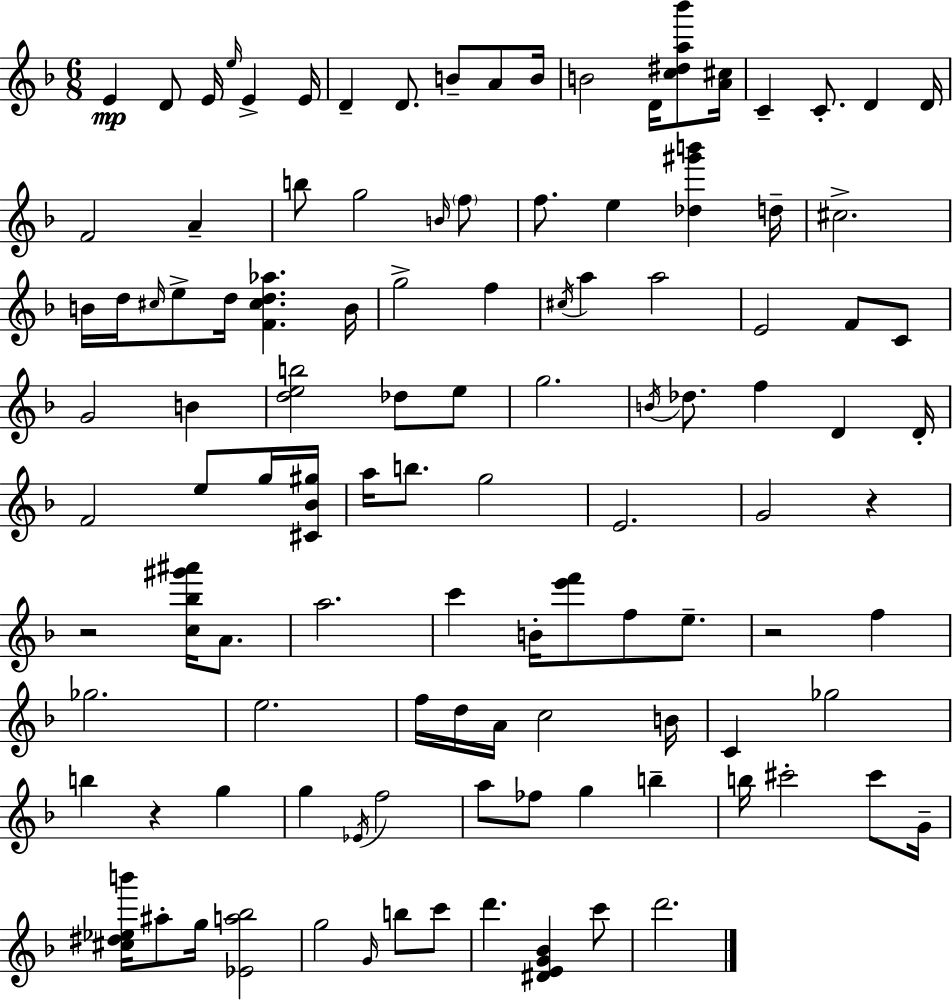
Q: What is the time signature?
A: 6/8